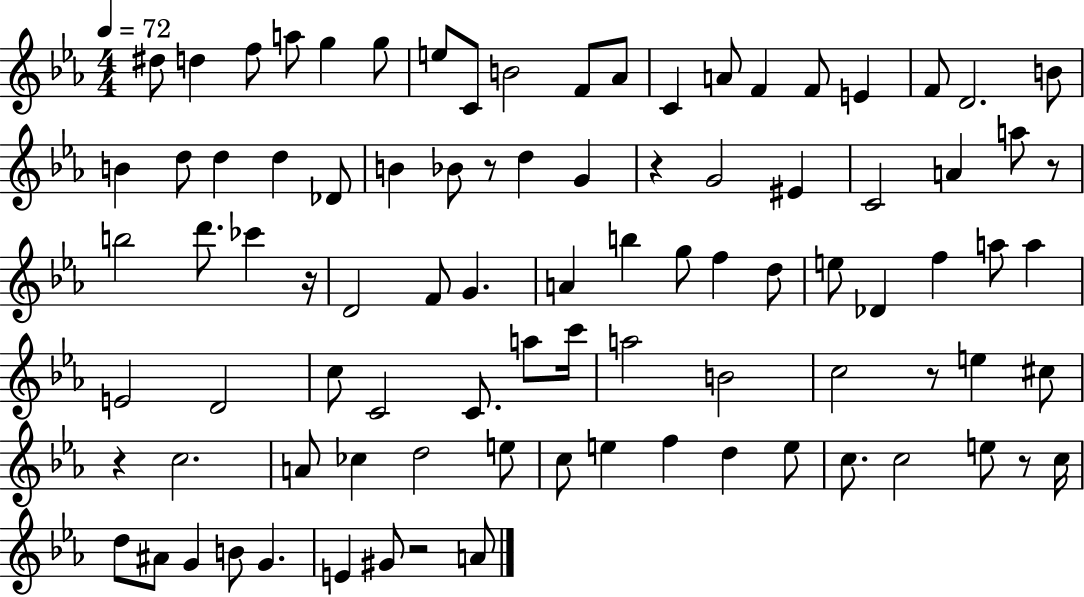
{
  \clef treble
  \numericTimeSignature
  \time 4/4
  \key ees \major
  \tempo 4 = 72
  dis''8 d''4 f''8 a''8 g''4 g''8 | e''8 c'8 b'2 f'8 aes'8 | c'4 a'8 f'4 f'8 e'4 | f'8 d'2. b'8 | \break b'4 d''8 d''4 d''4 des'8 | b'4 bes'8 r8 d''4 g'4 | r4 g'2 eis'4 | c'2 a'4 a''8 r8 | \break b''2 d'''8. ces'''4 r16 | d'2 f'8 g'4. | a'4 b''4 g''8 f''4 d''8 | e''8 des'4 f''4 a''8 a''4 | \break e'2 d'2 | c''8 c'2 c'8. a''8 c'''16 | a''2 b'2 | c''2 r8 e''4 cis''8 | \break r4 c''2. | a'8 ces''4 d''2 e''8 | c''8 e''4 f''4 d''4 e''8 | c''8. c''2 e''8 r8 c''16 | \break d''8 ais'8 g'4 b'8 g'4. | e'4 gis'8 r2 a'8 | \bar "|."
}